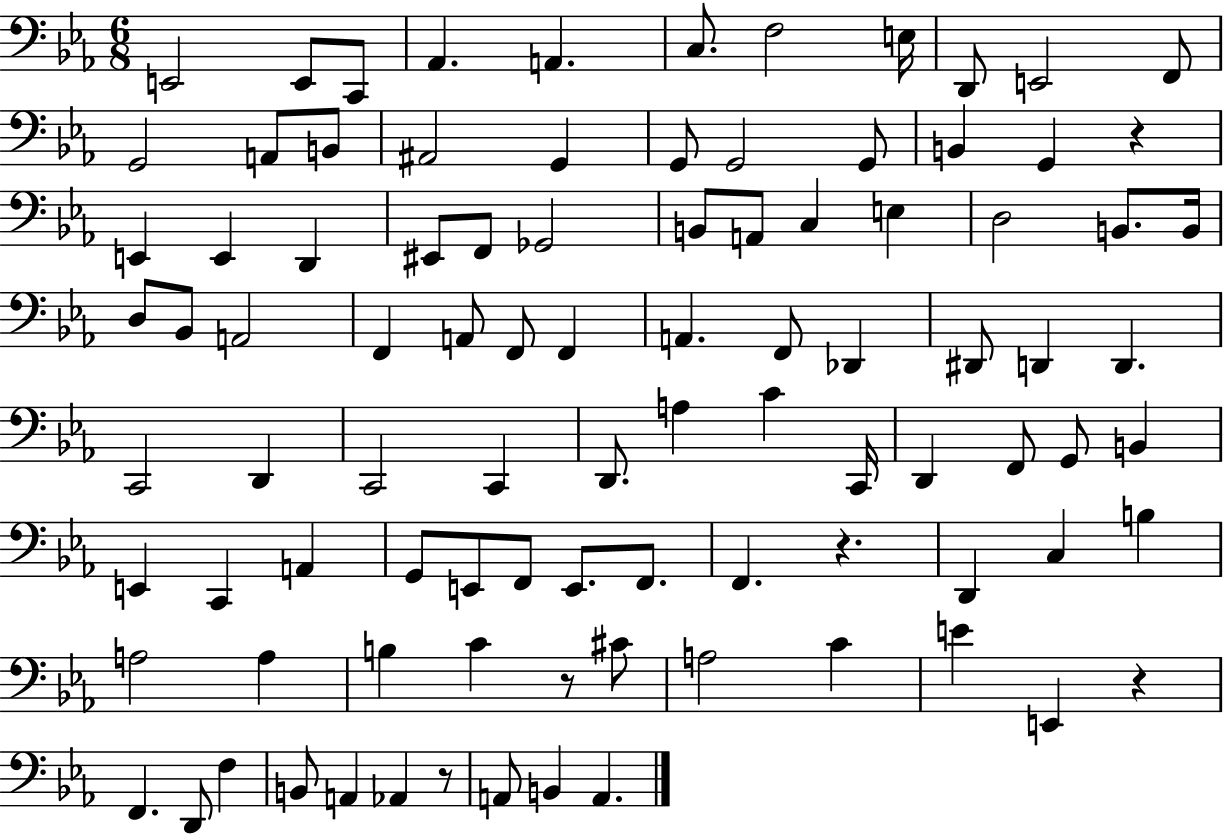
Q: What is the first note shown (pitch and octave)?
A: E2